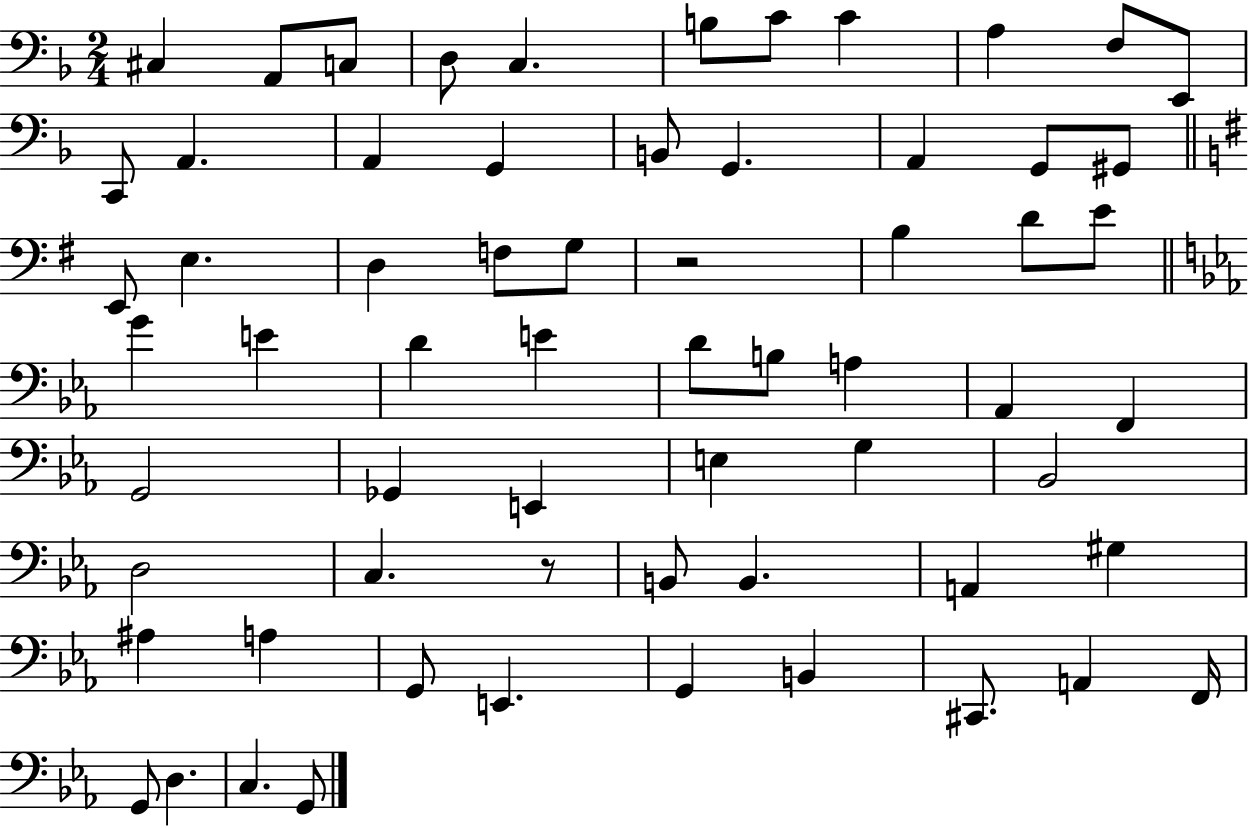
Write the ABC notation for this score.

X:1
T:
M:2/4
L:1/8
K:F clef=bass
^C,2 A,, =C, | D, C,3 | =B, C C2 | A,2 F, E,, |
C,, A,,3 | A,,2 G,,2 | =B,, G,,3 | A,,2 G,, ^G,, ||
K:G clef=bass
E,, E,3 | D,2 =F, G, | z4 | B,2 D E ||
K:Eb clef=bass
G2 =E2 | D2 =E2 | D =B, =A,2 | A,,2 F,,2 |
G,,4 | _G,,2 =E,,2 | =E,2 G,2 | B,,4 |
D,4 | C,3 z | =B,, =B,,3 | =A,,2 ^G,2 |
^A,2 =A,2 | G,, =E,,3 | G,,2 =B,,2 | ^C,,3/2 =A,,2 F,,/2 |
G,, D,3 | C,3 G,, |]